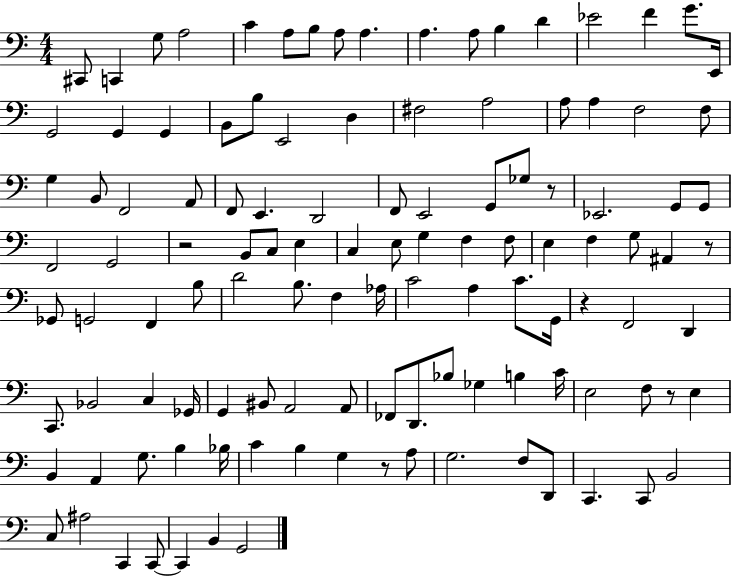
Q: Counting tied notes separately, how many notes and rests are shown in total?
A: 117